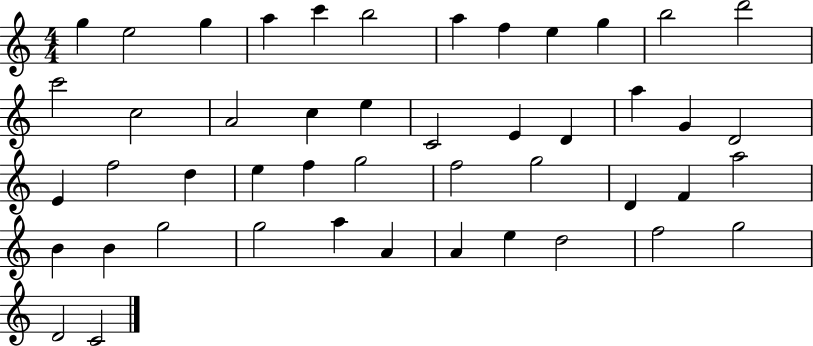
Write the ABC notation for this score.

X:1
T:
M:4/4
L:1/8
K:C
g2 e4 g2 | a2 c'2 b4 | a2 f2 e2 g2 | b4 d'4 |
c'4 c4 | A4 c2 e2 | C4 E2 D2 | a2 G2 D4 |
E2 f4 d2 | e2 f2 g4 | f4 g4 | D2 F2 a4 |
B2 B2 g4 | g4 a2 A2 | A2 e2 d4 | f4 g4 |
D4 C4 |]